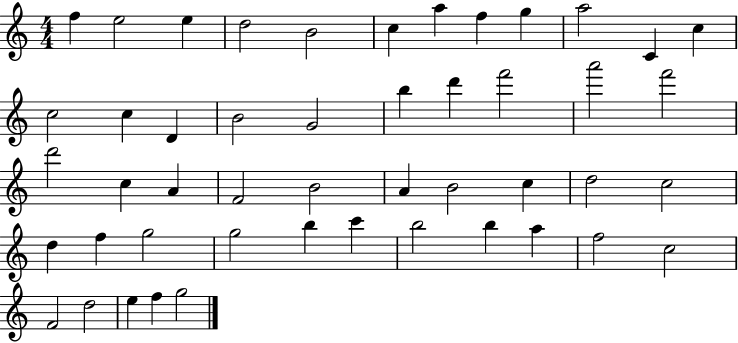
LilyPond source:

{
  \clef treble
  \numericTimeSignature
  \time 4/4
  \key c \major
  f''4 e''2 e''4 | d''2 b'2 | c''4 a''4 f''4 g''4 | a''2 c'4 c''4 | \break c''2 c''4 d'4 | b'2 g'2 | b''4 d'''4 f'''2 | a'''2 f'''2 | \break d'''2 c''4 a'4 | f'2 b'2 | a'4 b'2 c''4 | d''2 c''2 | \break d''4 f''4 g''2 | g''2 b''4 c'''4 | b''2 b''4 a''4 | f''2 c''2 | \break f'2 d''2 | e''4 f''4 g''2 | \bar "|."
}